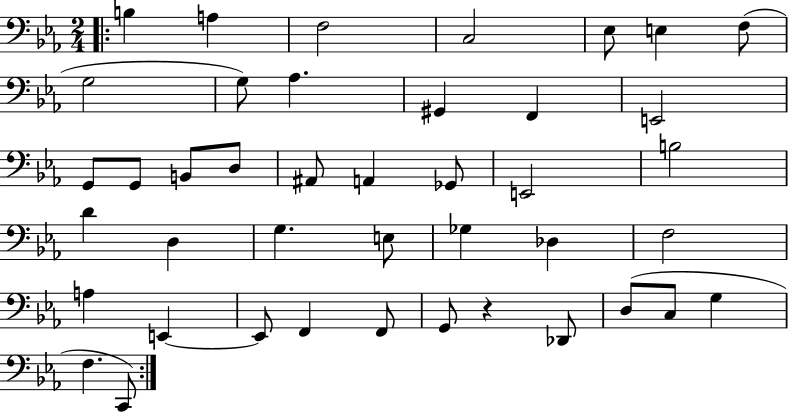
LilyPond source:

{
  \clef bass
  \numericTimeSignature
  \time 2/4
  \key ees \major
  \repeat volta 2 { \bar ".|:" b4 a4 | f2 | c2 | ees8 e4 f8( | \break g2 | g8) aes4. | gis,4 f,4 | e,2 | \break g,8 g,8 b,8 d8 | ais,8 a,4 ges,8 | e,2 | b2 | \break d'4 d4 | g4. e8 | ges4 des4 | f2 | \break a4 e,4~ | e,8 f,4 f,8 | g,8 r4 des,8 | d8( c8 g4 | \break f4. c,8) | }
}